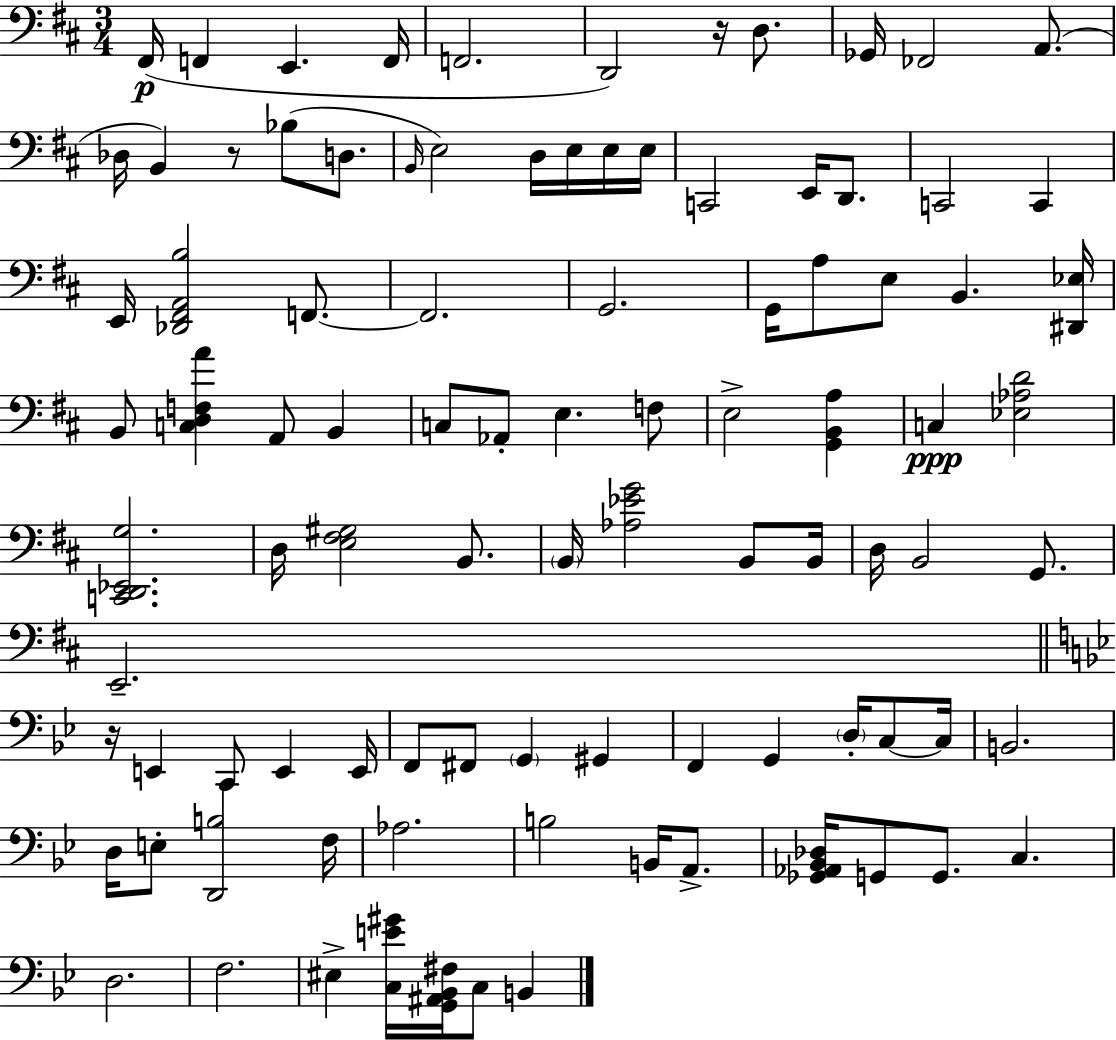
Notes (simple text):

F#2/s F2/q E2/q. F2/s F2/h. D2/h R/s D3/e. Gb2/s Fb2/h A2/e. Db3/s B2/q R/e Bb3/e D3/e. {B2/s} E3/h D3/s E3/s E3/s E3/s C2/h E2/s D2/e. C2/h C2/q E2/s [Db2,F#2,A2,B3]/h F2/e. F2/h. G2/h. G2/s A3/e E3/e B2/q. [D#2,Eb3]/s B2/e [C3,D3,F3,A4]/q A2/e B2/q C3/e Ab2/e E3/q. F3/e E3/h [G2,B2,A3]/q C3/q [Eb3,Ab3,D4]/h [C2,D2,Eb2,G3]/h. D3/s [E3,F#3,G#3]/h B2/e. B2/s [Ab3,Eb4,G4]/h B2/e B2/s D3/s B2/h G2/e. E2/h. R/s E2/q C2/e E2/q E2/s F2/e F#2/e G2/q G#2/q F2/q G2/q D3/s C3/e C3/s B2/h. D3/s E3/e [D2,B3]/h F3/s Ab3/h. B3/h B2/s A2/e. [Gb2,Ab2,Bb2,Db3]/s G2/e G2/e. C3/q. D3/h. F3/h. E#3/q [C3,E4,G#4]/s [G2,A#2,Bb2,F#3]/s C3/e B2/q